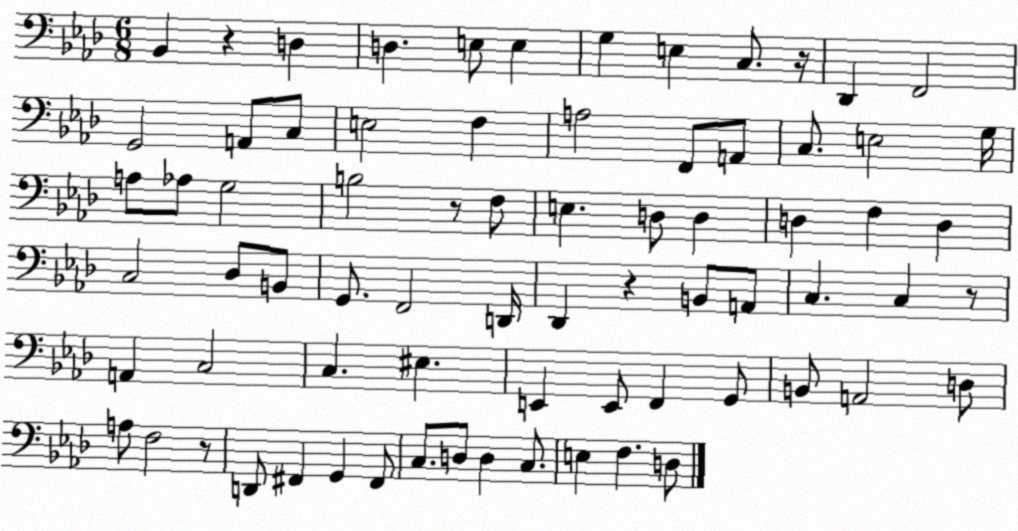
X:1
T:
M:6/8
L:1/8
K:Ab clef=bass
B,,2 z2 =D,2 | =D,3 =E, =E,2 | G,2 =E,2 C,3/2 z/2 | D,,2 F,,4 |
G,,4 =A,, C, | =E,4 F,2 | =A,4 F,, =A,, | C,3/2 =E,4 G,/2 |
=A, _A, G,4 | =B,4 z F, | =E,3 =D, =D,2 | =D,2 F,2 =D,2 |
C,4 D, =B,, | G,,3/2 F,,4 =D,,/2 | D,,2 z2 =B,, =A,, | C,3 C,2 z |
=A,,2 C,4 | C,3 ^E,3 | =E,,2 =E,, F,,2 G,, | =B,, =A,,4 =D, |
=A, F,4 z | =D,, ^F,,2 G,,2 ^F,, | C,3/2 =D, =D,2 C,3/2 | =E,2 F,3 =D, |]